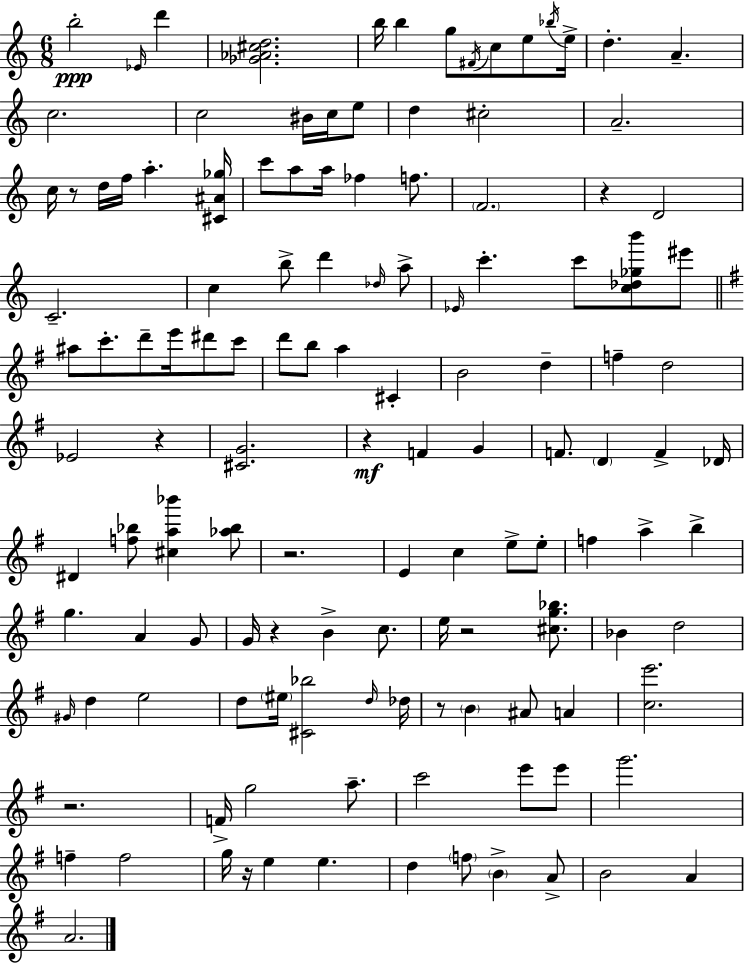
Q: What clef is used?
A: treble